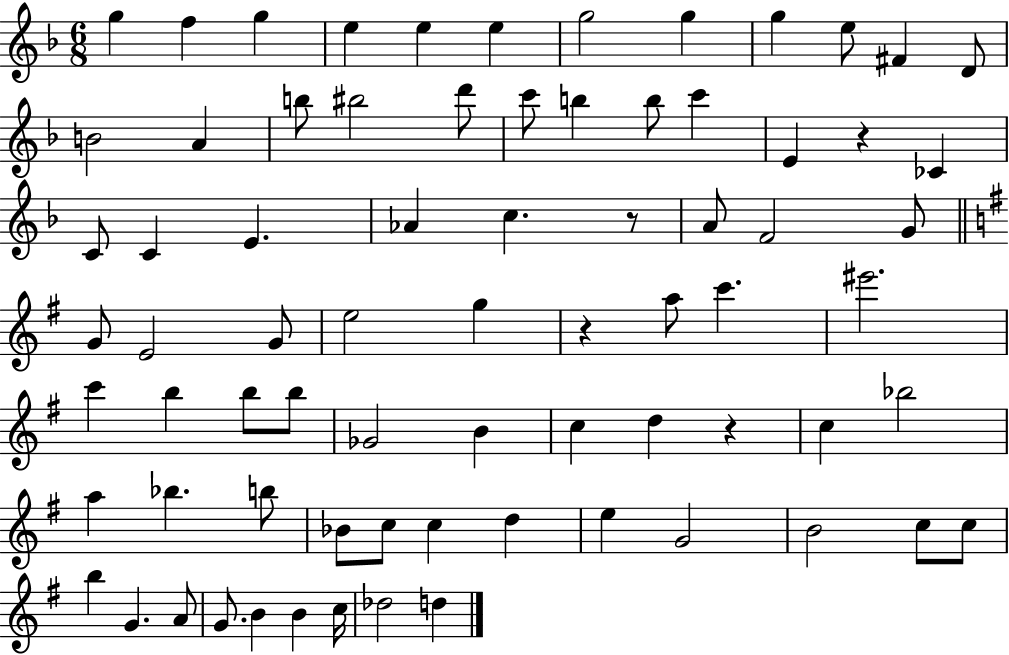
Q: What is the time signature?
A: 6/8